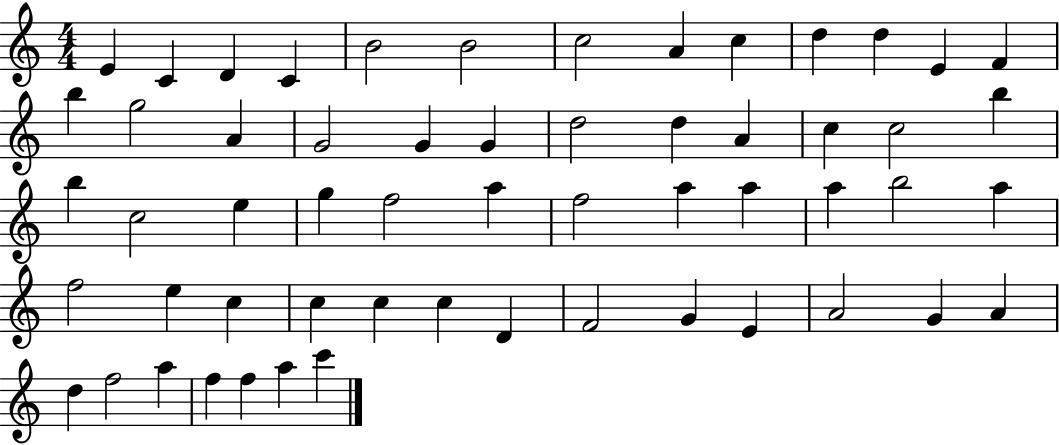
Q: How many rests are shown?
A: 0